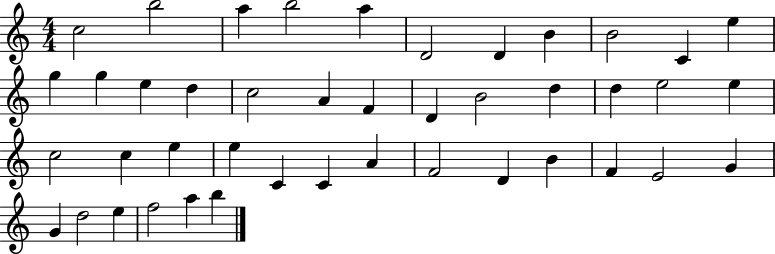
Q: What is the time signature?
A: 4/4